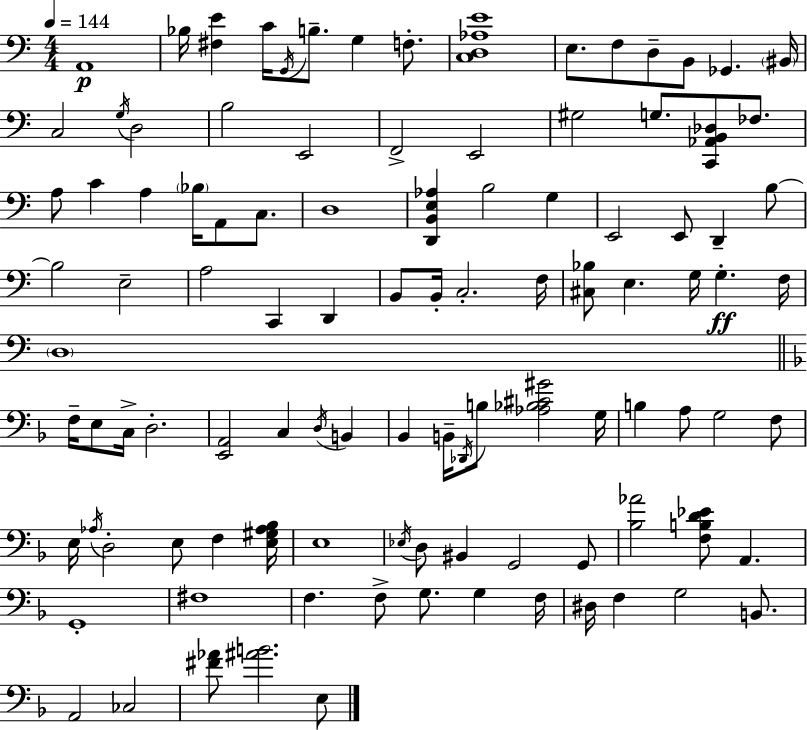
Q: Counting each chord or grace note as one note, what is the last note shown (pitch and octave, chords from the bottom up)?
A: E3